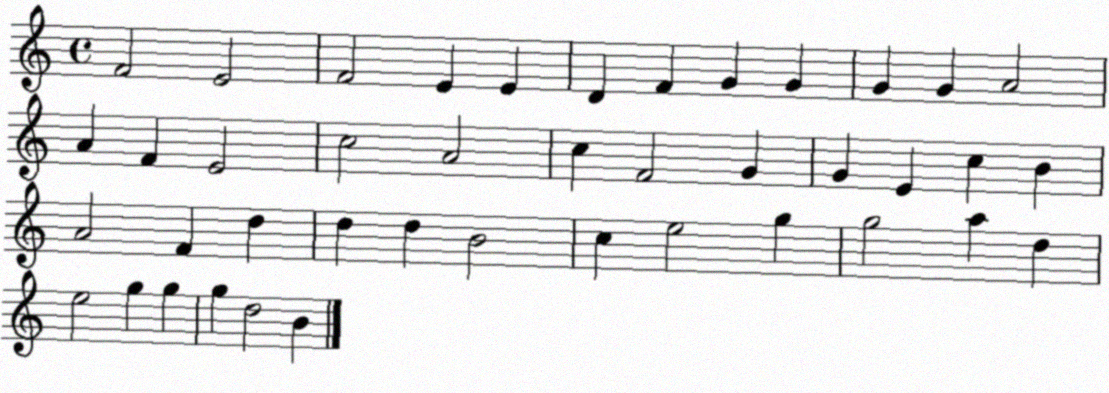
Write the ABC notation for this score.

X:1
T:
M:C
L:1/8
K:C
F4 E4 | F4 E2 E2 | D2 F2 G2 G2 | G2 G2 A4 |
A2 F2 E4 | c4 A4 | c2 F4 G2 | G2 E2 c2 B2 |
A4 F2 d2 | d2 d2 B4 | c2 e4 g2 | g4 a2 d2 |
e4 g2 g2 | g2 d4 B2 |]